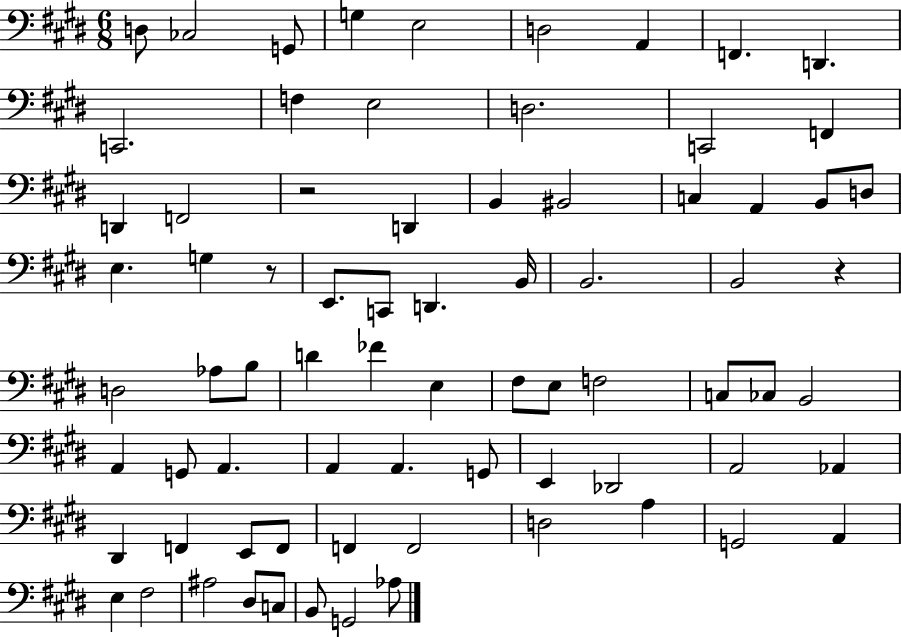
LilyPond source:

{
  \clef bass
  \numericTimeSignature
  \time 6/8
  \key e \major
  d8 ces2 g,8 | g4 e2 | d2 a,4 | f,4. d,4. | \break c,2. | f4 e2 | d2. | c,2 f,4 | \break d,4 f,2 | r2 d,4 | b,4 bis,2 | c4 a,4 b,8 d8 | \break e4. g4 r8 | e,8. c,8 d,4. b,16 | b,2. | b,2 r4 | \break d2 aes8 b8 | d'4 fes'4 e4 | fis8 e8 f2 | c8 ces8 b,2 | \break a,4 g,8 a,4. | a,4 a,4. g,8 | e,4 des,2 | a,2 aes,4 | \break dis,4 f,4 e,8 f,8 | f,4 f,2 | d2 a4 | g,2 a,4 | \break e4 fis2 | ais2 dis8 c8 | b,8 g,2 aes8 | \bar "|."
}